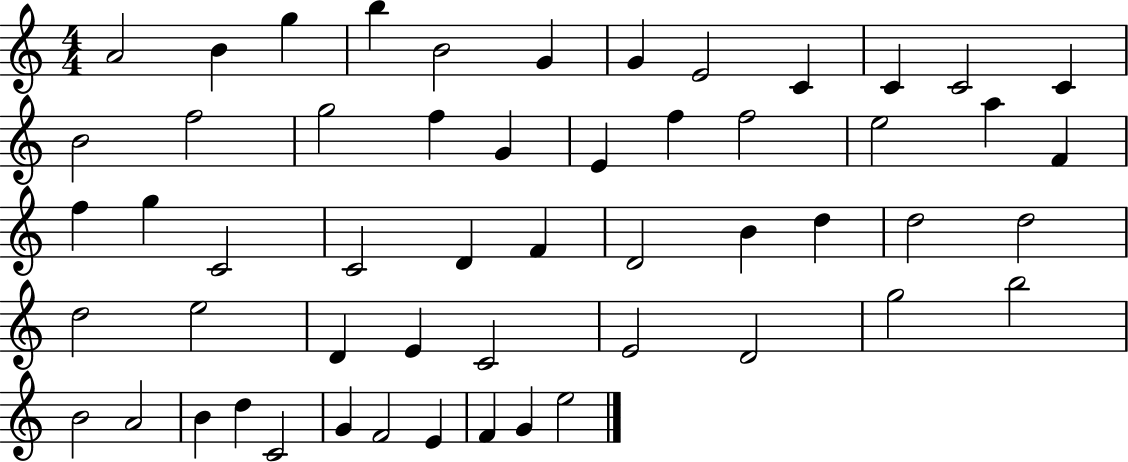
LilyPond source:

{
  \clef treble
  \numericTimeSignature
  \time 4/4
  \key c \major
  a'2 b'4 g''4 | b''4 b'2 g'4 | g'4 e'2 c'4 | c'4 c'2 c'4 | \break b'2 f''2 | g''2 f''4 g'4 | e'4 f''4 f''2 | e''2 a''4 f'4 | \break f''4 g''4 c'2 | c'2 d'4 f'4 | d'2 b'4 d''4 | d''2 d''2 | \break d''2 e''2 | d'4 e'4 c'2 | e'2 d'2 | g''2 b''2 | \break b'2 a'2 | b'4 d''4 c'2 | g'4 f'2 e'4 | f'4 g'4 e''2 | \break \bar "|."
}